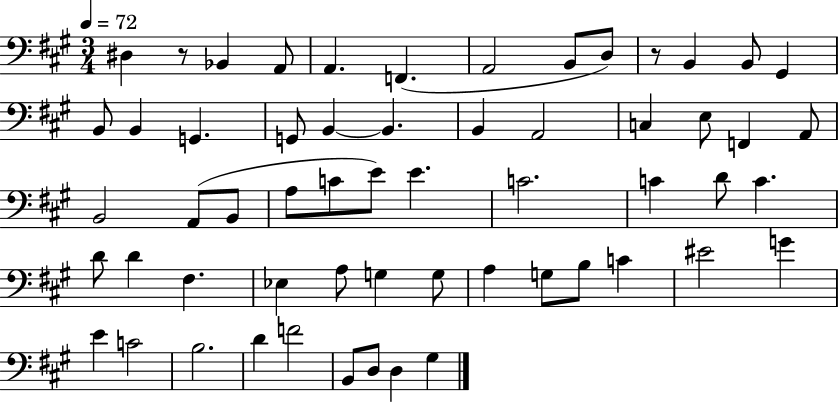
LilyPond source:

{
  \clef bass
  \numericTimeSignature
  \time 3/4
  \key a \major
  \tempo 4 = 72
  dis4 r8 bes,4 a,8 | a,4. f,4.( | a,2 b,8 d8) | r8 b,4 b,8 gis,4 | \break b,8 b,4 g,4. | g,8 b,4~ b,4. | b,4 a,2 | c4 e8 f,4 a,8 | \break b,2 a,8( b,8 | a8 c'8 e'8) e'4. | c'2. | c'4 d'8 c'4. | \break d'8 d'4 fis4. | ees4 a8 g4 g8 | a4 g8 b8 c'4 | eis'2 g'4 | \break e'4 c'2 | b2. | d'4 f'2 | b,8 d8 d4 gis4 | \break \bar "|."
}